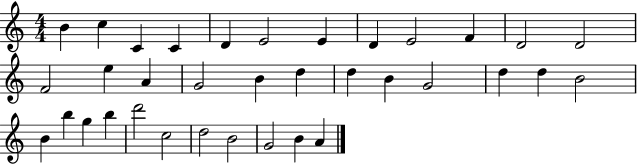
B4/q C5/q C4/q C4/q D4/q E4/h E4/q D4/q E4/h F4/q D4/h D4/h F4/h E5/q A4/q G4/h B4/q D5/q D5/q B4/q G4/h D5/q D5/q B4/h B4/q B5/q G5/q B5/q D6/h C5/h D5/h B4/h G4/h B4/q A4/q